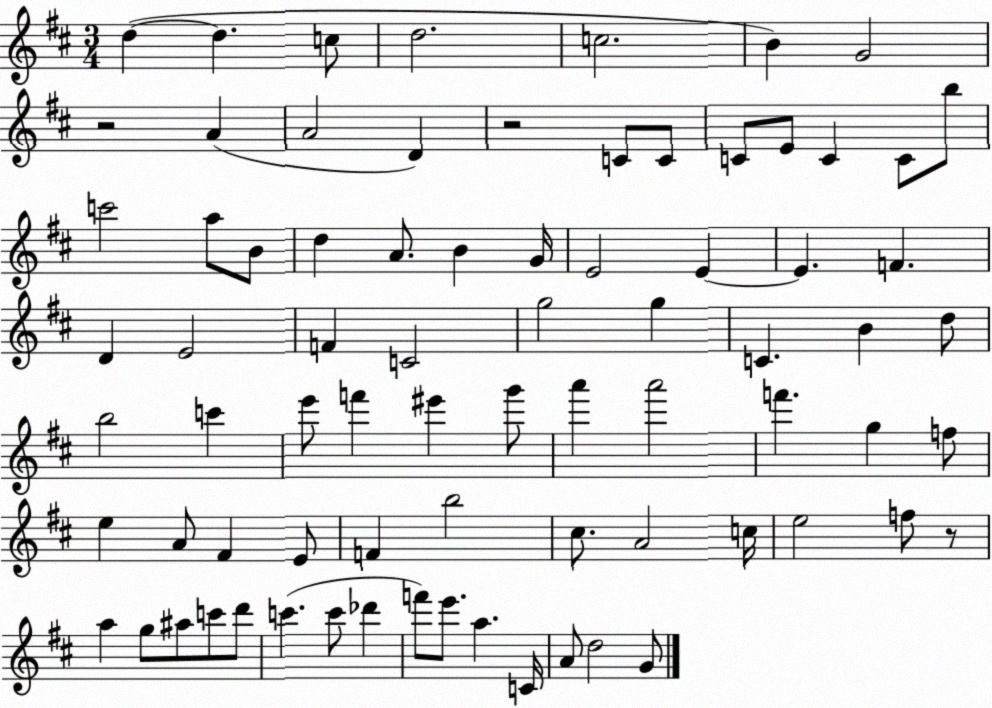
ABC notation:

X:1
T:
M:3/4
L:1/8
K:D
(d2- d3 =c | d6 | =c6 | B2) G4 |
z4 (A2 | A4 D2) | z4 =C =C | =C E =C2 =C b |
=c'4 a B | d2 A3/2 B2 G/2 | E4 E2- | E3 =F3 |
D2 E4 | =F2 =C4 | g4 g2 | =C3 B2 d |
b4 =c'2 | e' =f'2 ^e'2 g' | a'2 a'4 | =f'3 g2 =f |
e2 A F2 E | =F2 b4 | c3/2 A4 =c/2 | e4 =f z |
a2 g ^a =c' d' | (=c'3 =c' _d'2 | =f') e'3/2 a3 =C/2 | A d4 G |]